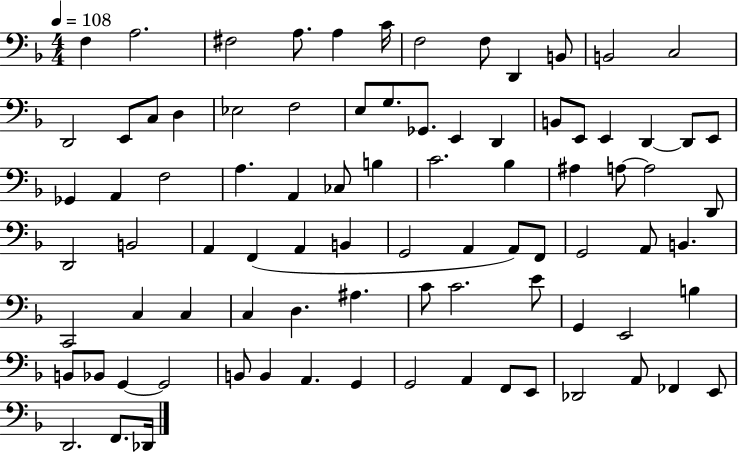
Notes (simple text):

F3/q A3/h. F#3/h A3/e. A3/q C4/s F3/h F3/e D2/q B2/e B2/h C3/h D2/h E2/e C3/e D3/q Eb3/h F3/h E3/e G3/e. Gb2/e. E2/q D2/q B2/e E2/e E2/q D2/q D2/e E2/e Gb2/q A2/q F3/h A3/q. A2/q Cb3/e B3/q C4/h. Bb3/q A#3/q A3/e A3/h D2/e D2/h B2/h A2/q F2/q A2/q B2/q G2/h A2/q A2/e F2/e G2/h A2/e B2/q. C2/h C3/q C3/q C3/q D3/q. A#3/q. C4/e C4/h. E4/e G2/q E2/h B3/q B2/e Bb2/e G2/q G2/h B2/e B2/q A2/q. G2/q G2/h A2/q F2/e E2/e Db2/h A2/e Fb2/q E2/e D2/h. F2/e. Db2/s